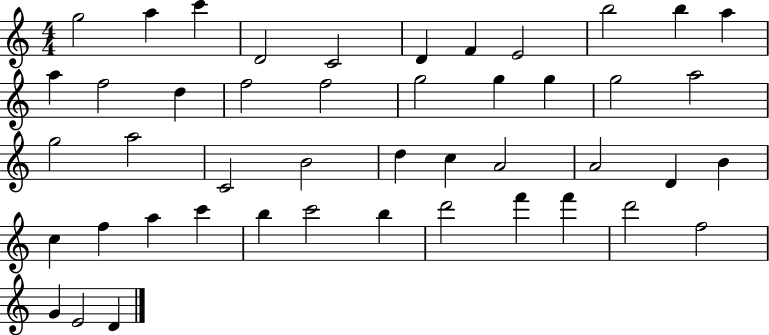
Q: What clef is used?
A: treble